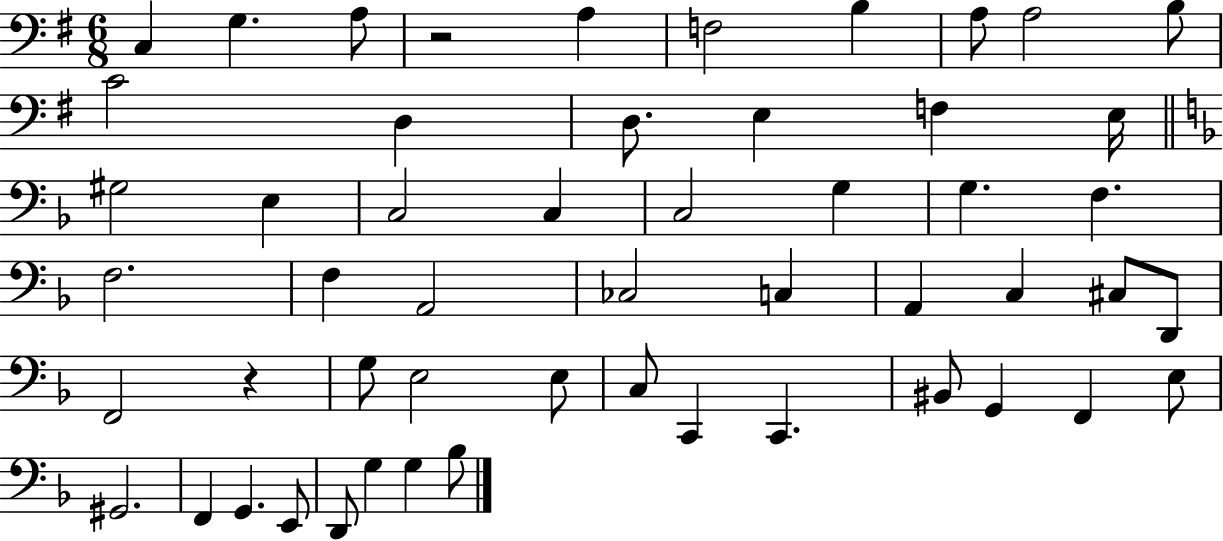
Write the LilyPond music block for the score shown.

{
  \clef bass
  \numericTimeSignature
  \time 6/8
  \key g \major
  c4 g4. a8 | r2 a4 | f2 b4 | a8 a2 b8 | \break c'2 d4 | d8. e4 f4 e16 | \bar "||" \break \key d \minor gis2 e4 | c2 c4 | c2 g4 | g4. f4. | \break f2. | f4 a,2 | ces2 c4 | a,4 c4 cis8 d,8 | \break f,2 r4 | g8 e2 e8 | c8 c,4 c,4. | bis,8 g,4 f,4 e8 | \break gis,2. | f,4 g,4. e,8 | d,8 g4 g4 bes8 | \bar "|."
}